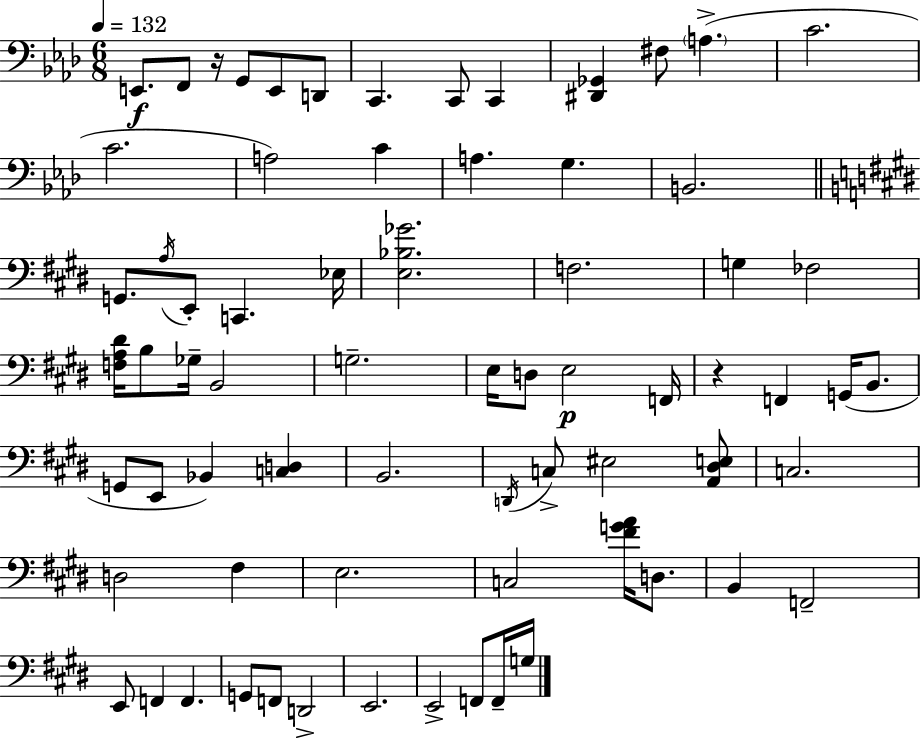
X:1
T:
M:6/8
L:1/8
Q:1/4=132
K:Fm clef=bass
!f!=E,,3/2 F,, z/2 G,, =E,, =D,, | C,,3 C,, C,,2 | [^D,,_G,,]2 ^F, (!accent!=A,3 | C6 |
C6 | =A,4) C2 | =A,3 G,3 | =B,,6 ||
K:E clef=bass
=G,,3/2 {/A,/2} .E,, =C,,3 _E,/2 | [E,_B,_G]6 | =F,6 | =G,2 _F,4 |
[=F,A,D]/2 B, !tenuto!_G,/2 B,,4 | !tenuto!=G,6 | E,/2 =D, !p!E,4 =F,,/2 | z2 =F,,2 (=G,,/2 B,,3/2 |
=G,, E,, _B,,2) [=C,=D,]2 | B,,6 | {/=D,,/2} !accent!=C, ^E,4 [A,,^D,=E,] | =C,6 |
=D,4 F,2 | E,6 | =C,4 [F=GA]/2 =D,3/2 | B,,2 !tenuto!=F,,4 |
E,, =F,,2 =F,,3 | =G,, =F,, !accent!=D,,4 | E,,6 | !accent!E,,4 =F,, !tenuto!=F,,/2 =G,/2 |]